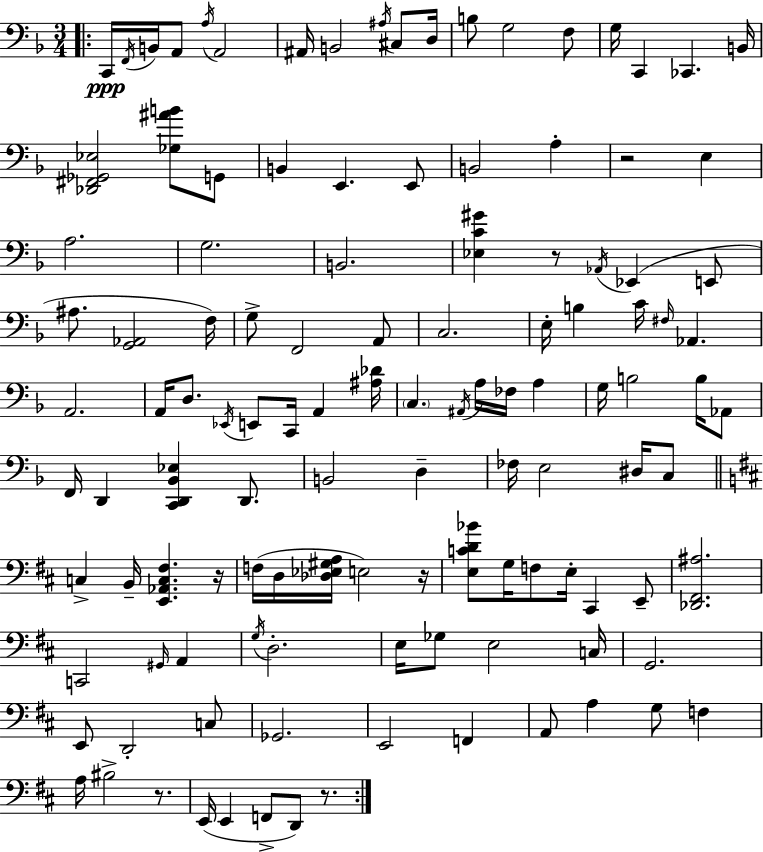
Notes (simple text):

C2/s {F2/s} B2/s A2/e {A3/s} A2/h A#2/s B2/h {A#3/s} C#3/e D3/s B3/e G3/h F3/e G3/s C2/q Cb2/q. B2/s [Db2,F#2,Gb2,Eb3]/h [Gb3,A#4,B4]/e G2/e B2/q E2/q. E2/e B2/h A3/q R/h E3/q A3/h. G3/h. B2/h. [Eb3,C4,G#4]/q R/e {Ab2/s} Eb2/q E2/e A#3/e. [G2,Ab2]/h F3/s G3/e F2/h A2/e C3/h. E3/s B3/q C4/s {F#3/s} Ab2/q. A2/h. A2/s D3/e. {Eb2/s} E2/e C2/s A2/q [A#3,Db4]/s C3/q. {A#2/s} A3/s Fb3/s A3/q G3/s B3/h B3/s Ab2/e F2/s D2/q [C2,D2,Bb2,Eb3]/q D2/e. B2/h D3/q Fb3/s E3/h D#3/s C3/e C3/q B2/s [E2,Ab2,C3,F#3]/q. R/s F3/s D3/s [Db3,Eb3,G#3,A3]/s E3/h R/s [E3,C4,D4,Bb4]/e G3/s F3/e E3/s C#2/q E2/e [Db2,F#2,A#3]/h. C2/h {G#2/s} A2/q {G3/s} D3/h. E3/s Gb3/e E3/h C3/s G2/h. E2/e D2/h C3/e Gb2/h. E2/h F2/q A2/e A3/q G3/e F3/q A3/s B#3/h R/e. E2/s E2/q F2/e D2/e R/e.